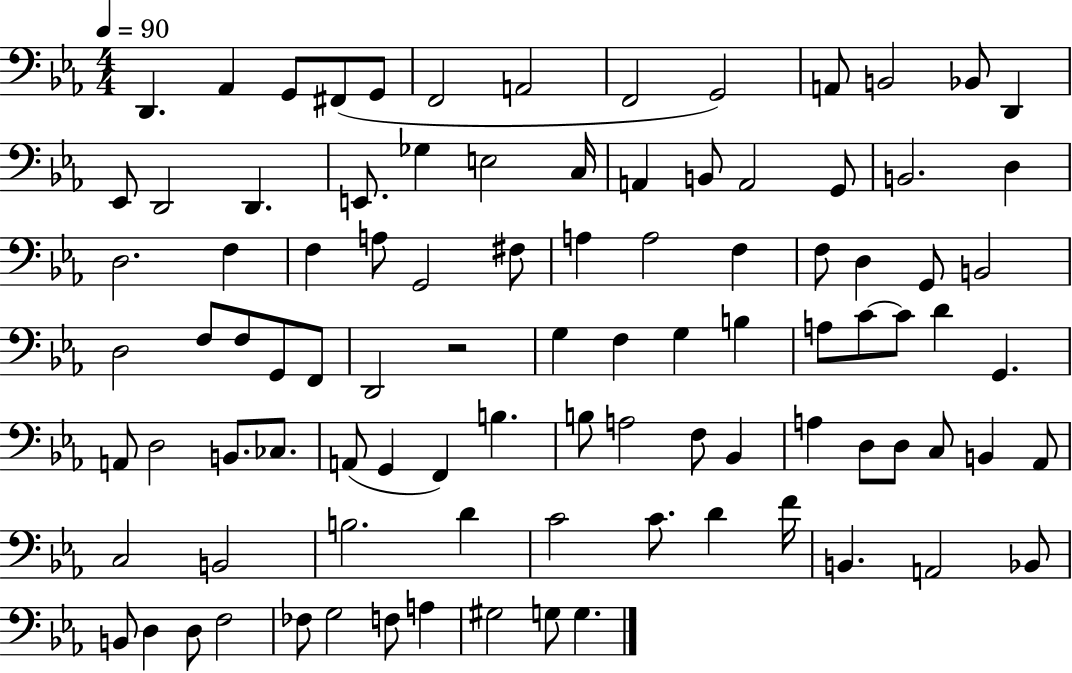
D2/q. Ab2/q G2/e F#2/e G2/e F2/h A2/h F2/h G2/h A2/e B2/h Bb2/e D2/q Eb2/e D2/h D2/q. E2/e. Gb3/q E3/h C3/s A2/q B2/e A2/h G2/e B2/h. D3/q D3/h. F3/q F3/q A3/e G2/h F#3/e A3/q A3/h F3/q F3/e D3/q G2/e B2/h D3/h F3/e F3/e G2/e F2/e D2/h R/h G3/q F3/q G3/q B3/q A3/e C4/e C4/e D4/q G2/q. A2/e D3/h B2/e. Cb3/e. A2/e G2/q F2/q B3/q. B3/e A3/h F3/e Bb2/q A3/q D3/e D3/e C3/e B2/q Ab2/e C3/h B2/h B3/h. D4/q C4/h C4/e. D4/q F4/s B2/q. A2/h Bb2/e B2/e D3/q D3/e F3/h Fb3/e G3/h F3/e A3/q G#3/h G3/e G3/q.